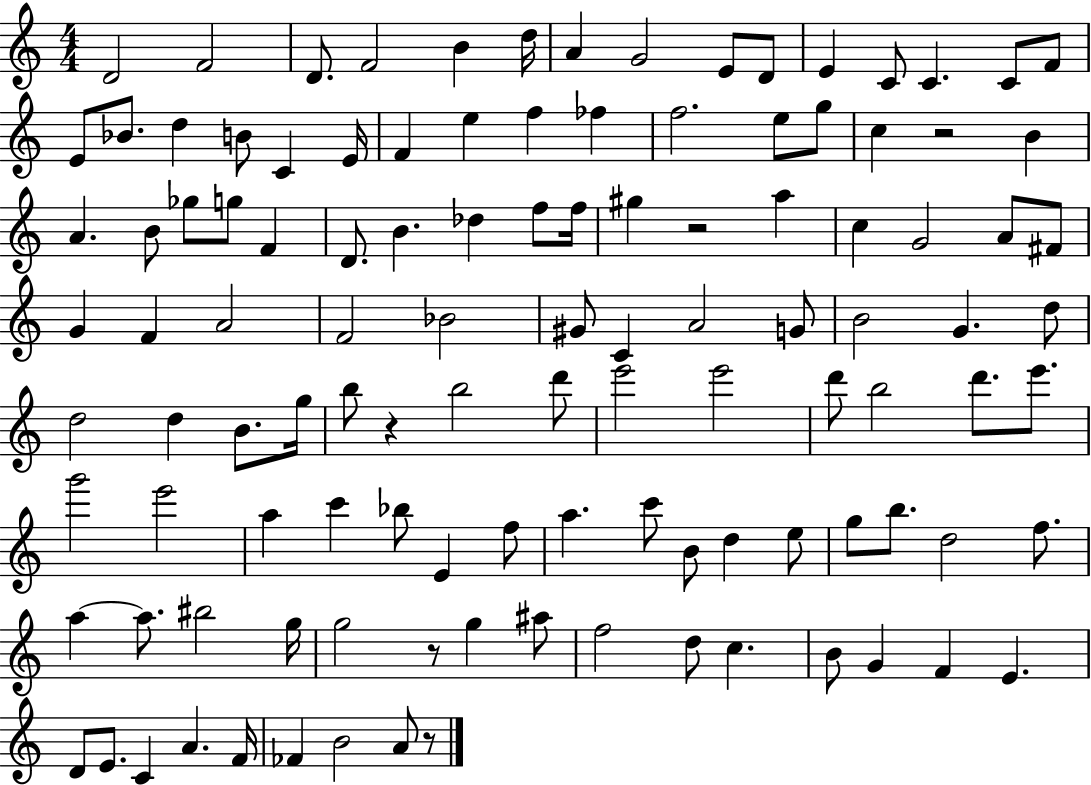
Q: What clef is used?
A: treble